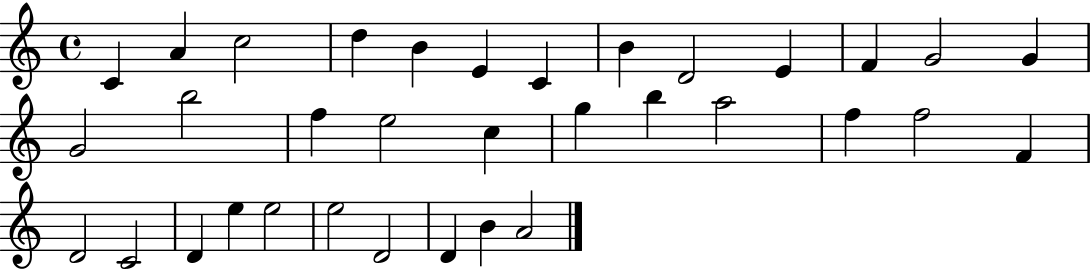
{
  \clef treble
  \time 4/4
  \defaultTimeSignature
  \key c \major
  c'4 a'4 c''2 | d''4 b'4 e'4 c'4 | b'4 d'2 e'4 | f'4 g'2 g'4 | \break g'2 b''2 | f''4 e''2 c''4 | g''4 b''4 a''2 | f''4 f''2 f'4 | \break d'2 c'2 | d'4 e''4 e''2 | e''2 d'2 | d'4 b'4 a'2 | \break \bar "|."
}